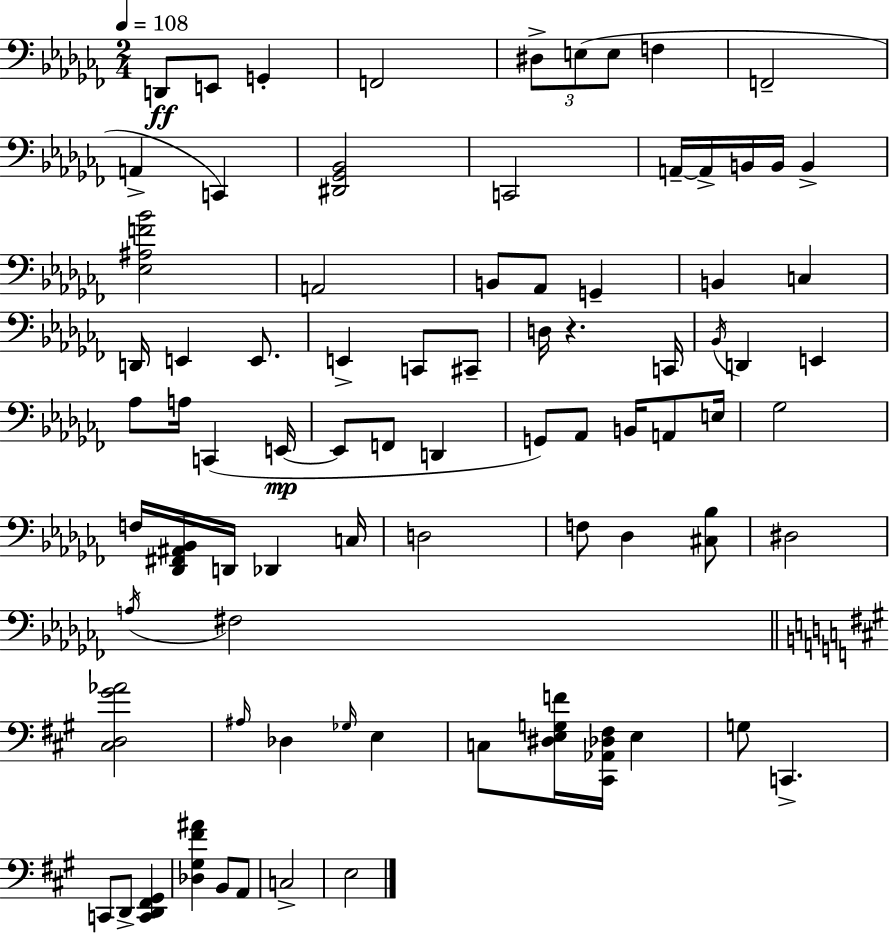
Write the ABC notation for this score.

X:1
T:
M:2/4
L:1/8
Q:1/4=108
K:Abm clef=bass
!ff!=D,, =E,, .=G,,2 | =F,,4 | (3!accent!^D, (=E, =E, =F,2 | !tenuto!=F,,4 |
!accent!=A,,2 =C,,2) | [^D,,G,,B,,]4 | =C,,4 | !tenuto!=A,,/2- !accent!=A,,/2 =B,,/2 =B,,/2 !accent!=B,,2 |
[E,^A,=FB]4 | =A,,4 | =B,, A,, !tenuto!=G,,2 | =B,,2 =C,2 |
=D,,/2 =E,,2 =E,,3/2 | !accent!=E,,2 =C,, !tenuto!^C,, | =D,/2 z3 =C,,/2 | {/B,,/2} =D,,2 =E,,2 |
A, =A,/2 (=C,,2 !mp!=E,,/2- | =E,, =F,, =D,,2 | =G,,) A,, =B,,/2 =A,, =E,/2 | G,4 |
=F,/2 [D,,^F,,^A,,B,,]/2 =D,,/2 _D,,2 =C,/2 | =D,4 | =F, D,2 [^C,B,] | ^D,4 |
{/=A,/2} ^F,4 ||
K:A clef=bass
[C,D,G_A]4 | {^A,/2} _D,2 {_G,/2} E,2 | =C, [^D,E,=G,=F]/2 [^C,,_A,,_D,^F,]/2 E,2 | =G, !accent!=C,,3 |
=C,, !accent!D,, [=C,,D,,F,,G,,]2 | [_D,G,F^A]2 B,, =A,, | !accent!=C,4 | E,4 |]